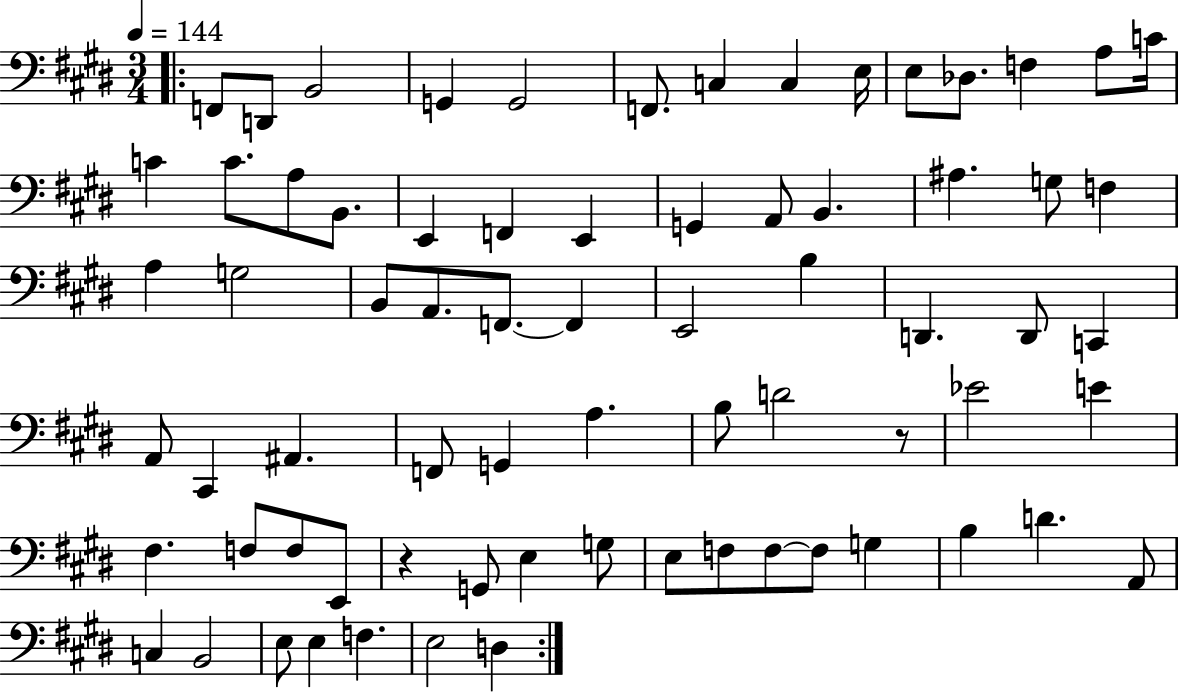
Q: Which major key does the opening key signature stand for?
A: E major